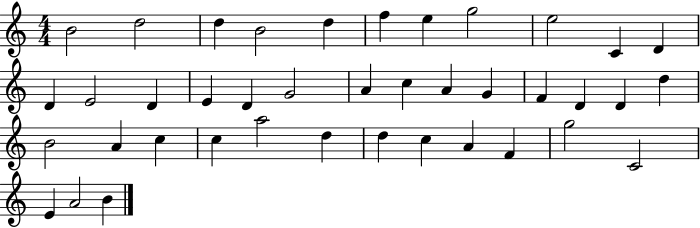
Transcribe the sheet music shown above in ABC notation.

X:1
T:
M:4/4
L:1/8
K:C
B4 d4 | d2 B4 d2 | f2 e2 g4 | e4 C2 D2 |
D2 E4 D2 | E2 D2 G4 | A2 c2 A2 G2 | F2 D2 D2 d2 |
B4 A2 c2 | c2 a4 d2 | d2 c2 A2 F2 | g4 C4 |
E2 A4 B2 |]